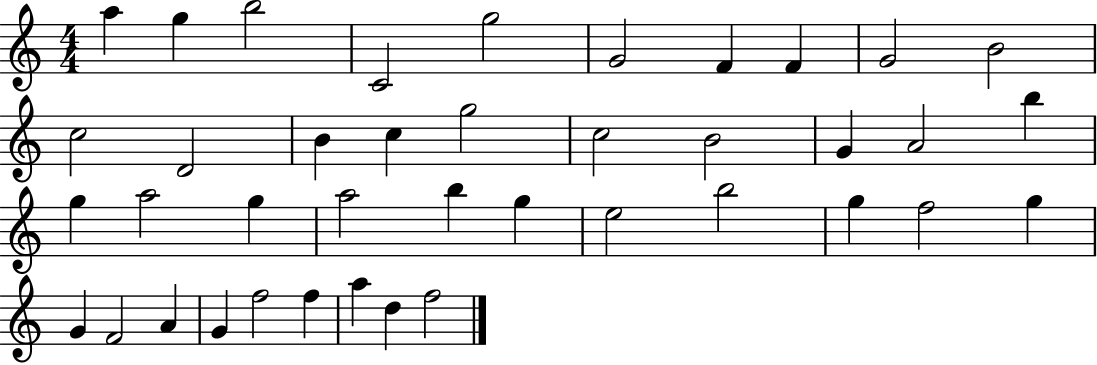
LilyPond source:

{
  \clef treble
  \numericTimeSignature
  \time 4/4
  \key c \major
  a''4 g''4 b''2 | c'2 g''2 | g'2 f'4 f'4 | g'2 b'2 | \break c''2 d'2 | b'4 c''4 g''2 | c''2 b'2 | g'4 a'2 b''4 | \break g''4 a''2 g''4 | a''2 b''4 g''4 | e''2 b''2 | g''4 f''2 g''4 | \break g'4 f'2 a'4 | g'4 f''2 f''4 | a''4 d''4 f''2 | \bar "|."
}